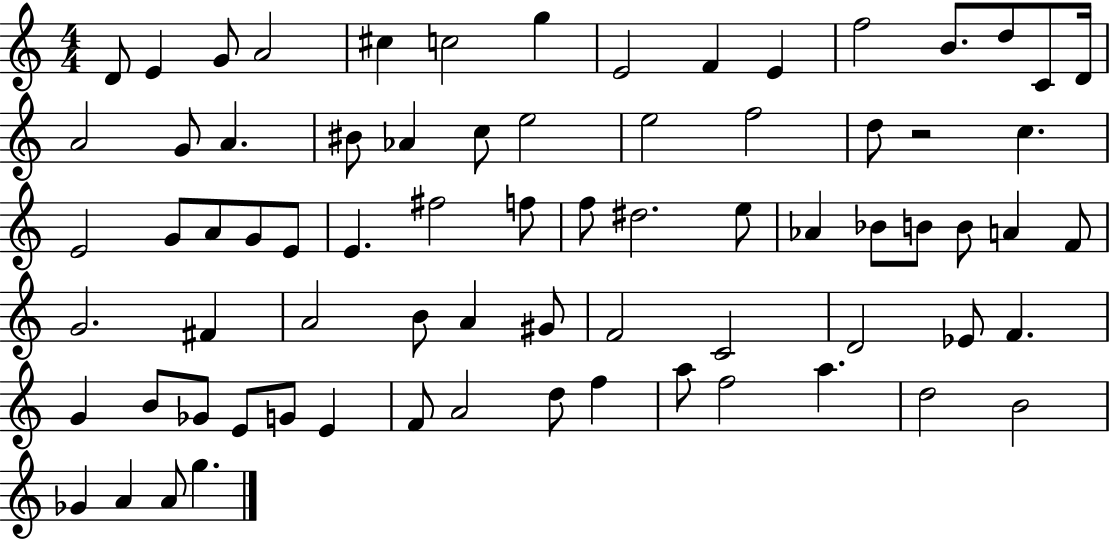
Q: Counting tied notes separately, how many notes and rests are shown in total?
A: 74